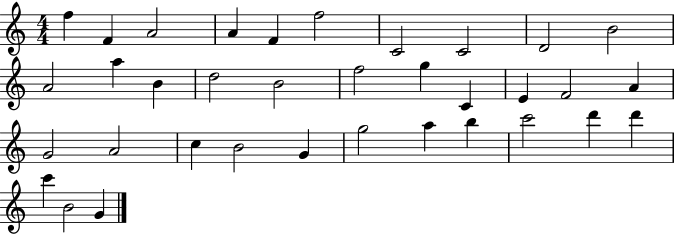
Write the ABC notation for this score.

X:1
T:
M:4/4
L:1/8
K:C
f2 F2 A4 | A2 F2 f4 | C4 C4 | D4 B4 |
A4 a2 B2 | d4 B4 | f4 g2 C2 | E2 F4 A2 |
G4 A4 | c2 B4 G2 | g4 a2 b2 | c'4 d'2 d'2 |
c'2 B4 G2 |]